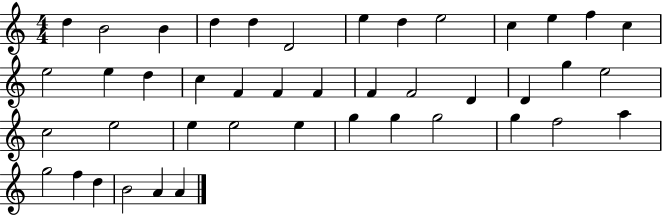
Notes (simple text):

D5/q B4/h B4/q D5/q D5/q D4/h E5/q D5/q E5/h C5/q E5/q F5/q C5/q E5/h E5/q D5/q C5/q F4/q F4/q F4/q F4/q F4/h D4/q D4/q G5/q E5/h C5/h E5/h E5/q E5/h E5/q G5/q G5/q G5/h G5/q F5/h A5/q G5/h F5/q D5/q B4/h A4/q A4/q